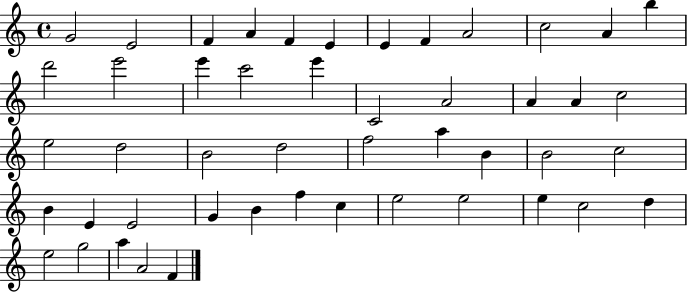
X:1
T:
M:C
L:1/8
K:C
G4 E4 | F2 A2 F2 E2 | E2 F2 A4 | c4 A2 b2 |
d'4 e'4 | e'2 c'4 e'2 | C4 A4 | A2 A2 c4 |
e4 d4 | B4 d4 | f4 a2 B2 | B4 c4 |
B2 E2 E4 | G2 B2 f2 c2 | e4 e4 | e2 c4 d2 |
e4 g4 | a2 A4 F2 |]